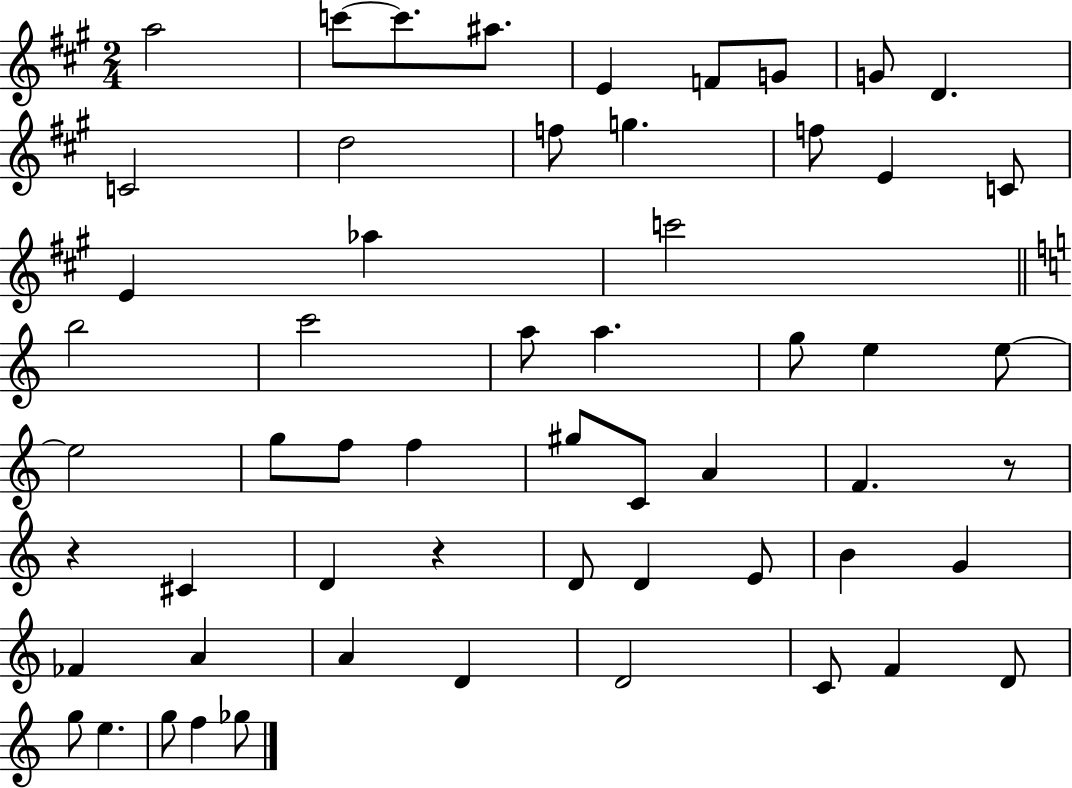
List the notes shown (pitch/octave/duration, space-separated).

A5/h C6/e C6/e. A#5/e. E4/q F4/e G4/e G4/e D4/q. C4/h D5/h F5/e G5/q. F5/e E4/q C4/e E4/q Ab5/q C6/h B5/h C6/h A5/e A5/q. G5/e E5/q E5/e E5/h G5/e F5/e F5/q G#5/e C4/e A4/q F4/q. R/e R/q C#4/q D4/q R/q D4/e D4/q E4/e B4/q G4/q Fb4/q A4/q A4/q D4/q D4/h C4/e F4/q D4/e G5/e E5/q. G5/e F5/q Gb5/e